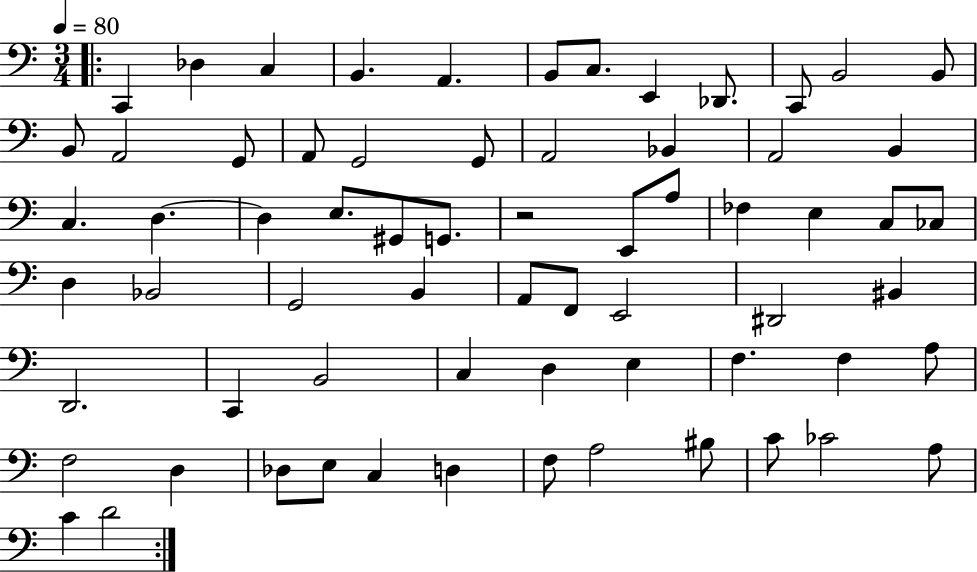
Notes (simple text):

C2/q Db3/q C3/q B2/q. A2/q. B2/e C3/e. E2/q Db2/e. C2/e B2/h B2/e B2/e A2/h G2/e A2/e G2/h G2/e A2/h Bb2/q A2/h B2/q C3/q. D3/q. D3/q E3/e. G#2/e G2/e. R/h E2/e A3/e Fb3/q E3/q C3/e Cb3/e D3/q Bb2/h G2/h B2/q A2/e F2/e E2/h D#2/h B#2/q D2/h. C2/q B2/h C3/q D3/q E3/q F3/q. F3/q A3/e F3/h D3/q Db3/e E3/e C3/q D3/q F3/e A3/h B#3/e C4/e Cb4/h A3/e C4/q D4/h